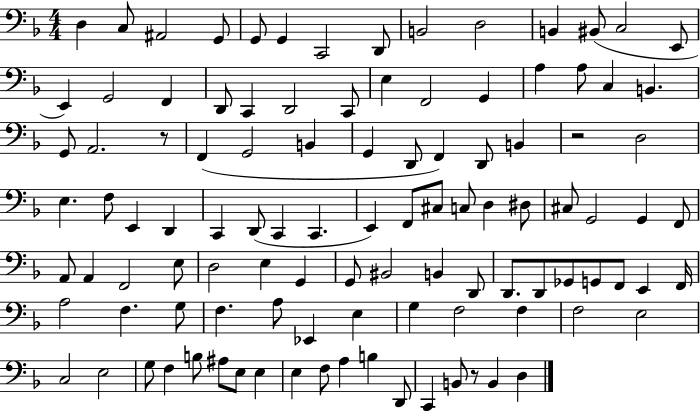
X:1
T:
M:4/4
L:1/8
K:F clef=bass
D,2 C, ^A,,4 G,, | G,, G,,2 C,,4 D,, | =B,,4 D,4 | =B,,2 (^B,, C,4 E,, |
E,,2) G,,4 F,,2 | D,, C,,2 D,,4 C,, | E,2 F,,4 G,,2 | A,2 A, C,2 =B,,3 |
G,, A,,6 z | (F,,2 G,,4 =B,,2 | G,,2 D,, F,,2) D,, =B,,2 | z4 D,4 |
E,3 F, E,,2 D,,2 | C,,2 (D,, C,,2 C,,3 | E,,2) F,, ^C, =C, D,2 ^D, | ^C, G,,4 G,,2 F,, |
A,, A,,2 F,,4 E, | D,4 E,2 G,,2 | G,, ^B,,4 =B,,2 D,, | D,,3/2 D,, _G,, =G,, F,, E,,2 F,,/2 |
A,4 F,3 G, | F,3 A, _E,,2 =E,2 | G,2 F,4 F,2 | F,4 E,4 |
C,4 E,4 | G, F,2 =B, ^A, E, E,2 | E,2 F, A,2 =B,2 D,, | C,,2 =B,, z =B,,2 D,2 |]